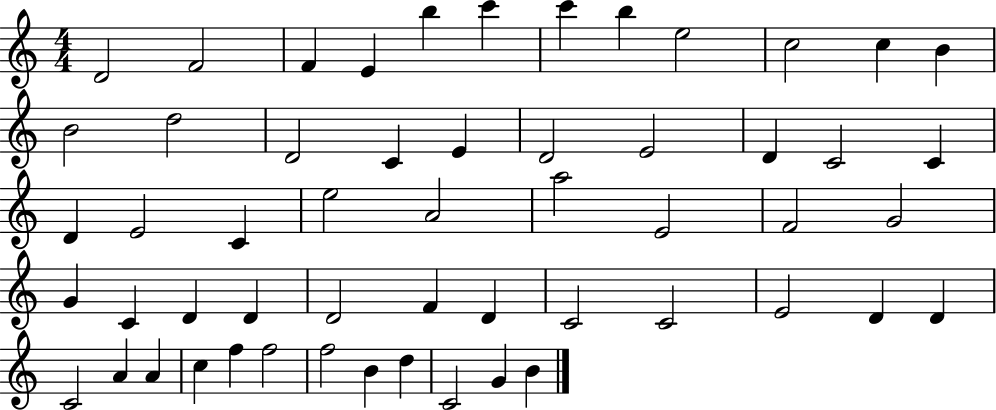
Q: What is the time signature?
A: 4/4